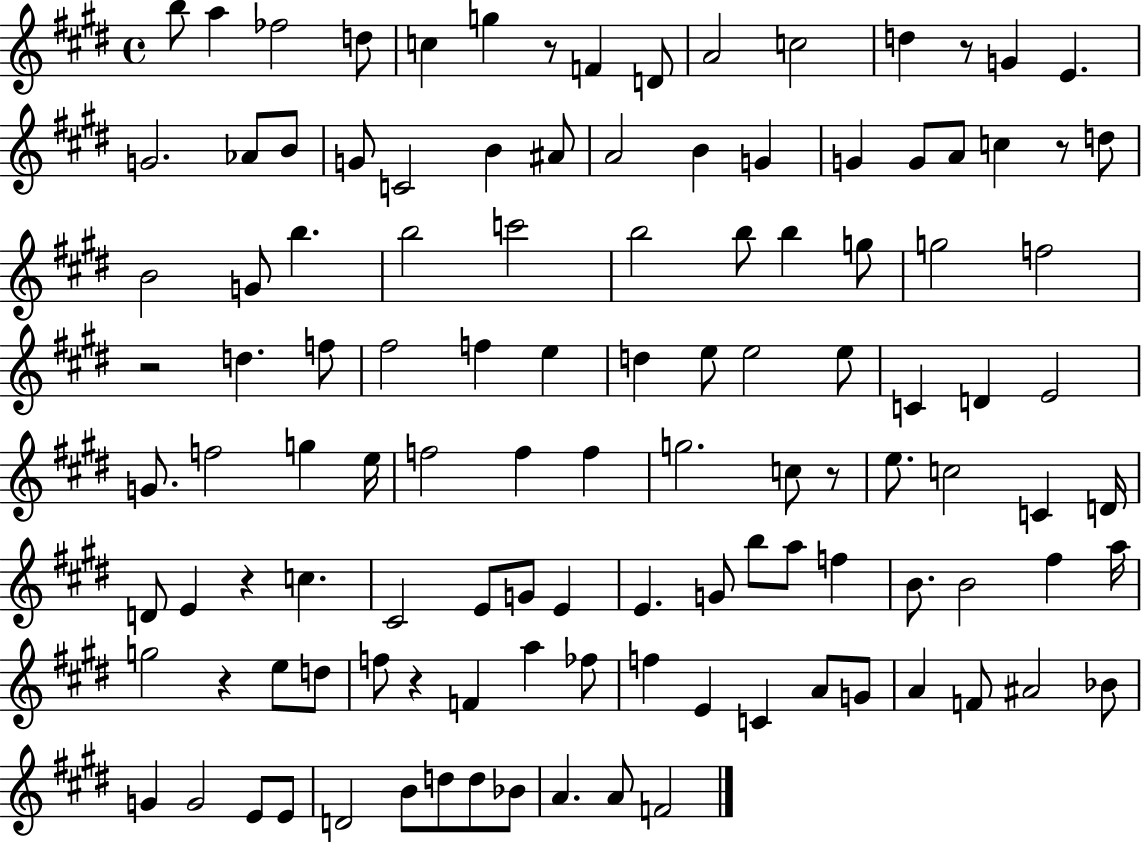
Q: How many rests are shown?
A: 8